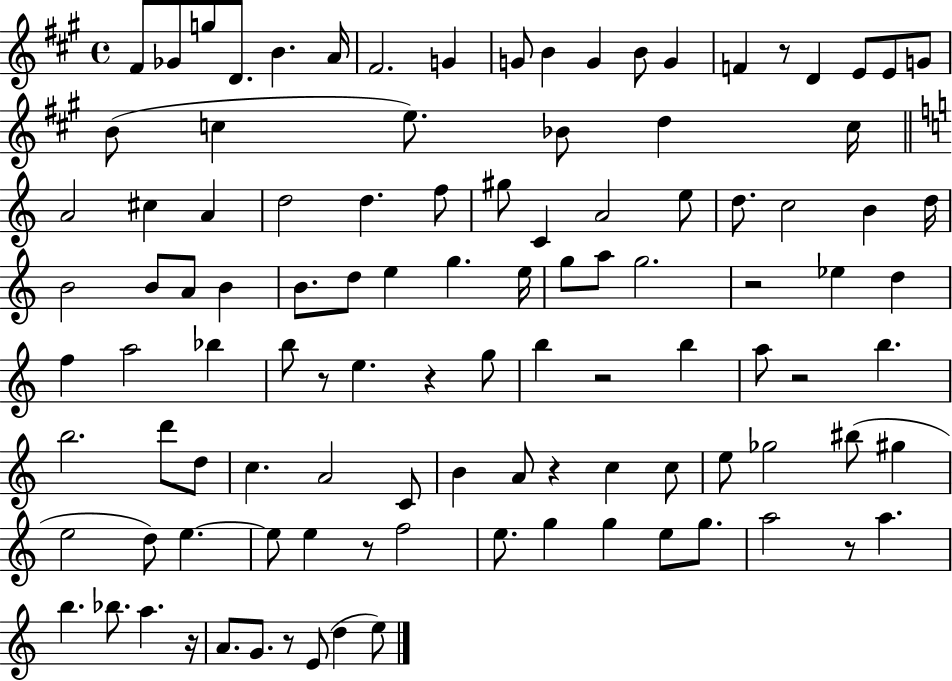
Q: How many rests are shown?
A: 11